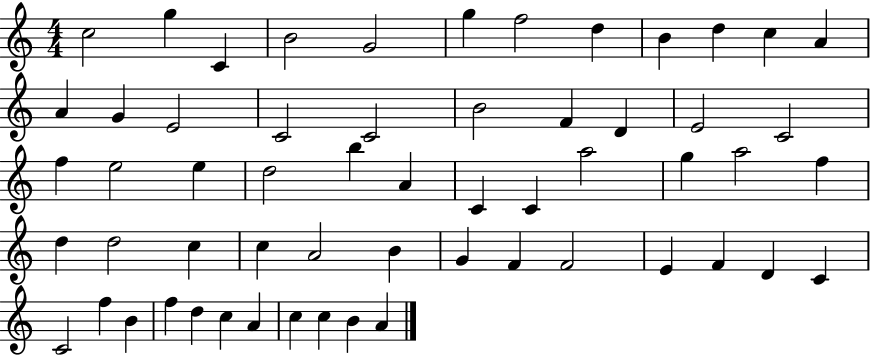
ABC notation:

X:1
T:
M:4/4
L:1/8
K:C
c4 g2 C2 | B4 G4 | g2 f4 d2 | B2 d2 c2 A2 |
A2 G2 E4 | C4 C4 | B4 F2 D2 | E4 C4 |
f2 e4 e2 | d4 b2 A2 | C2 C2 a4 | g2 a4 f2 |
d2 d4 c2 | c2 A4 B2 | G2 F2 F4 | E2 F2 D2 C2 |
C4 f2 B2 | f2 d2 c2 A2 | c2 c2 B2 A2 |]